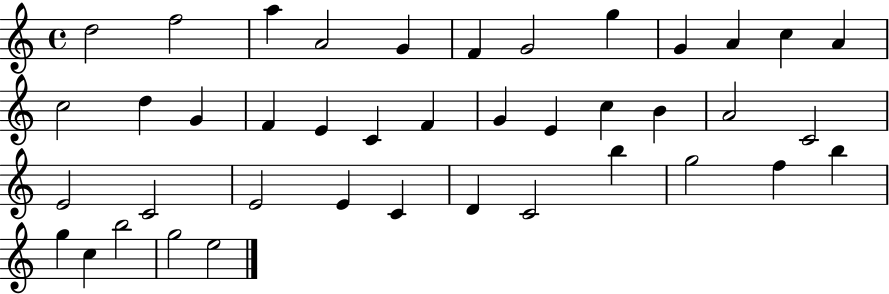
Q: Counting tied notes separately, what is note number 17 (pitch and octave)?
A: E4